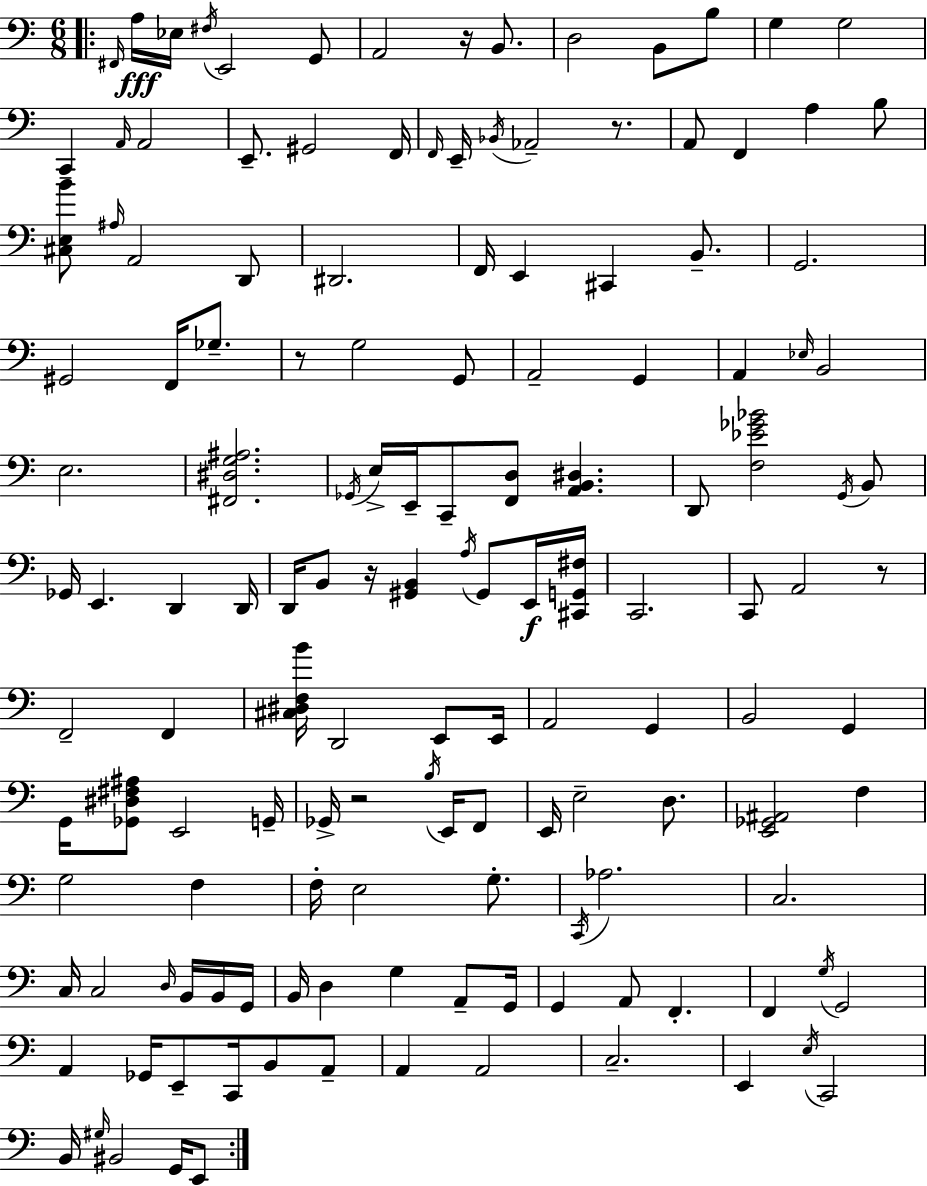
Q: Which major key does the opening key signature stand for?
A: C major